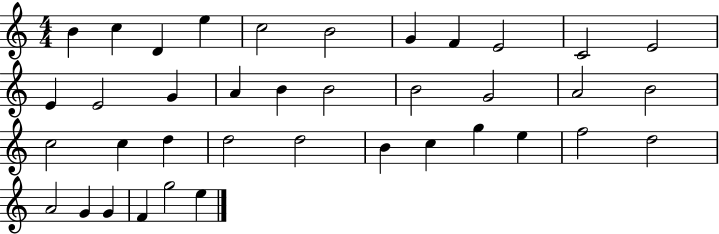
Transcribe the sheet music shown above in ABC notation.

X:1
T:
M:4/4
L:1/8
K:C
B2 c2 D2 e2 | c4 B4 | G2 F2 E4 | C4 E4 |
E2 E4 G2 | A2 B2 B4 | B4 G4 | A4 B4 |
c4 c2 d2 | d4 d4 | B2 c2 g2 e2 | f4 d4 |
A4 G2 G2 | F2 g4 e2 |]